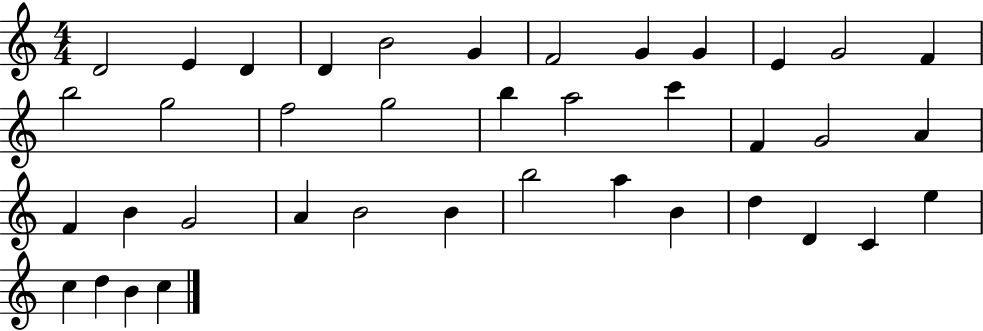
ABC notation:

X:1
T:
M:4/4
L:1/8
K:C
D4 E2 D2 | D2 B4 G2 | F4 G2 G2 | E2 G4 F2 |
b4 g4 | f4 g4 | b2 a4 c'2 | F2 G4 A2 |
F2 B2 G4 | A2 B4 B2 | b4 a2 B2 | d2 D2 C2 e2 |
c2 d2 B2 c2 |]